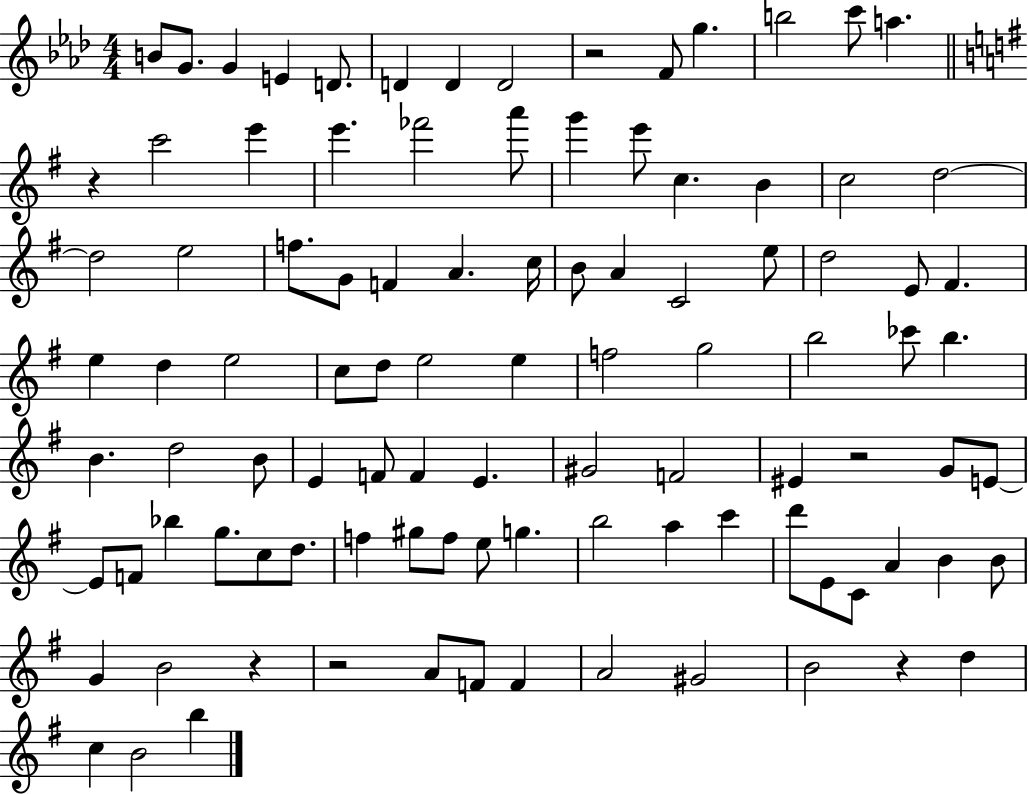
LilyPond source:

{
  \clef treble
  \numericTimeSignature
  \time 4/4
  \key aes \major
  b'8 g'8. g'4 e'4 d'8. | d'4 d'4 d'2 | r2 f'8 g''4. | b''2 c'''8 a''4. | \break \bar "||" \break \key g \major r4 c'''2 e'''4 | e'''4. fes'''2 a'''8 | g'''4 e'''8 c''4. b'4 | c''2 d''2~ | \break d''2 e''2 | f''8. g'8 f'4 a'4. c''16 | b'8 a'4 c'2 e''8 | d''2 e'8 fis'4. | \break e''4 d''4 e''2 | c''8 d''8 e''2 e''4 | f''2 g''2 | b''2 ces'''8 b''4. | \break b'4. d''2 b'8 | e'4 f'8 f'4 e'4. | gis'2 f'2 | eis'4 r2 g'8 e'8~ | \break e'8 f'8 bes''4 g''8. c''8 d''8. | f''4 gis''8 f''8 e''8 g''4. | b''2 a''4 c'''4 | d'''8 e'8 c'8 a'4 b'4 b'8 | \break g'4 b'2 r4 | r2 a'8 f'8 f'4 | a'2 gis'2 | b'2 r4 d''4 | \break c''4 b'2 b''4 | \bar "|."
}